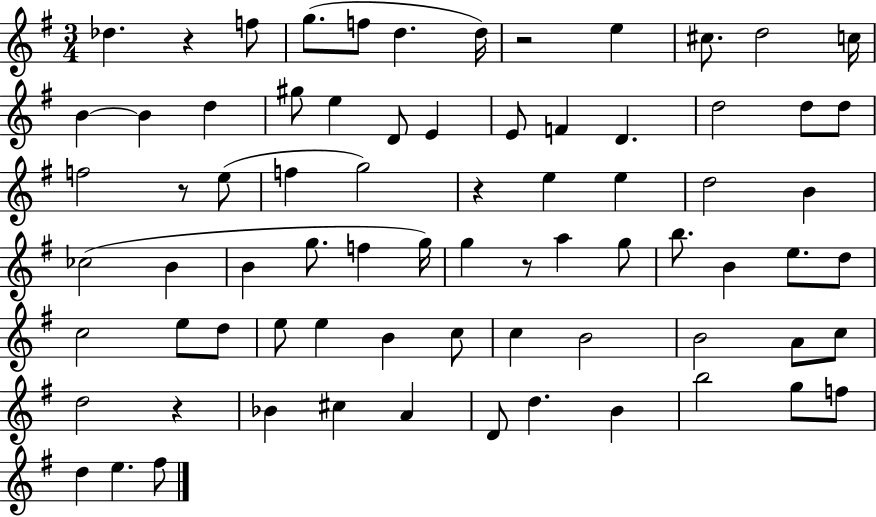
X:1
T:
M:3/4
L:1/8
K:G
_d3 z2 =f | (g3/2 =f d3 d/2) | z4 e2 | ^c3/2 d4 =c/2 |
B2- B2 d2 | ^g e2 D E2 | E =F2 D3 | d4 d d |
=f4 z (e | =f2 g4) | z2 e2 e2 | d4 B2 |
(_c4 B2 | B2 g3/2 =f2 g/2) | g2 z a2 g | b3/2 B2 e3/2 d |
c4 e d | e e2 B2 c | c2 B4 | B4 A c |
d4 z2 | _B2 ^c2 A2 | D d3 B2 | b4 g =f |
d2 e3 f |]